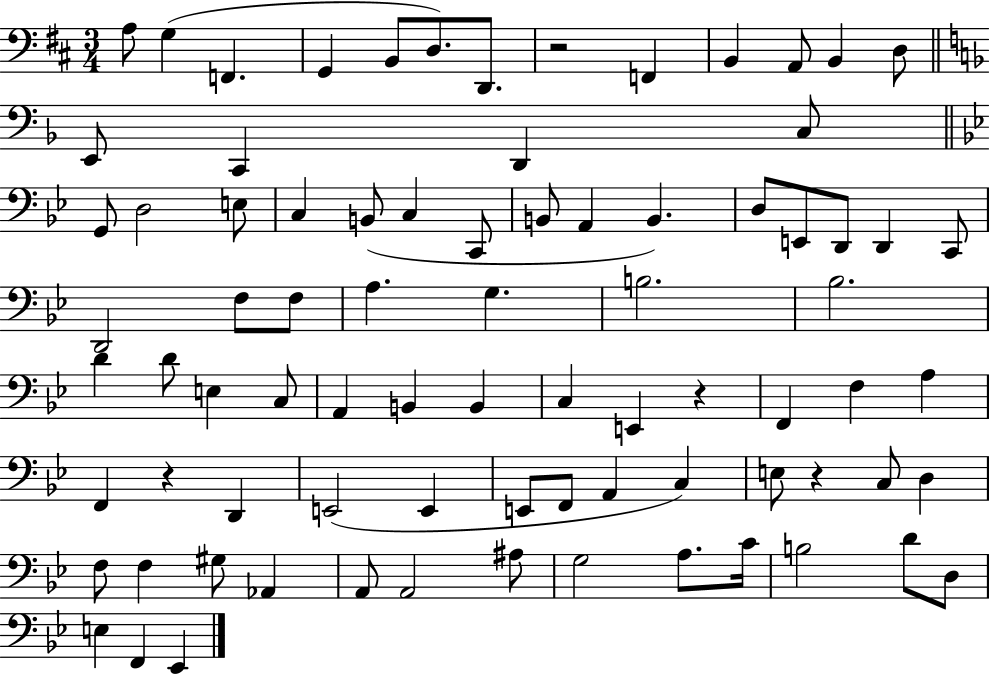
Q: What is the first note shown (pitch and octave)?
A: A3